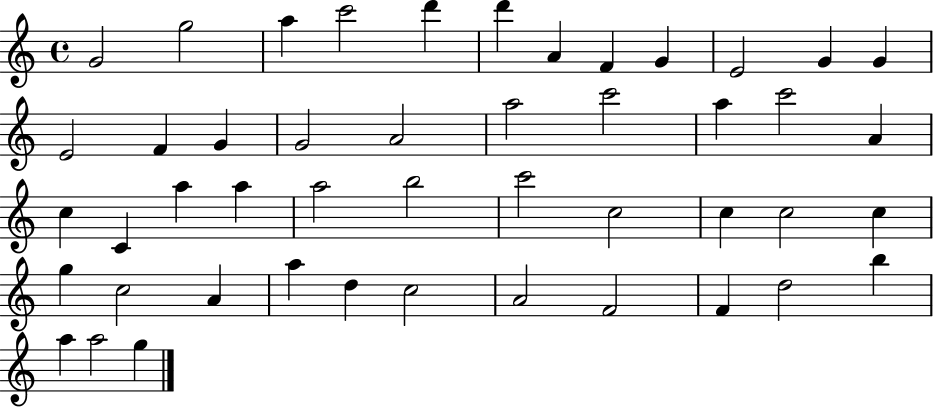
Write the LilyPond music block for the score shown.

{
  \clef treble
  \time 4/4
  \defaultTimeSignature
  \key c \major
  g'2 g''2 | a''4 c'''2 d'''4 | d'''4 a'4 f'4 g'4 | e'2 g'4 g'4 | \break e'2 f'4 g'4 | g'2 a'2 | a''2 c'''2 | a''4 c'''2 a'4 | \break c''4 c'4 a''4 a''4 | a''2 b''2 | c'''2 c''2 | c''4 c''2 c''4 | \break g''4 c''2 a'4 | a''4 d''4 c''2 | a'2 f'2 | f'4 d''2 b''4 | \break a''4 a''2 g''4 | \bar "|."
}